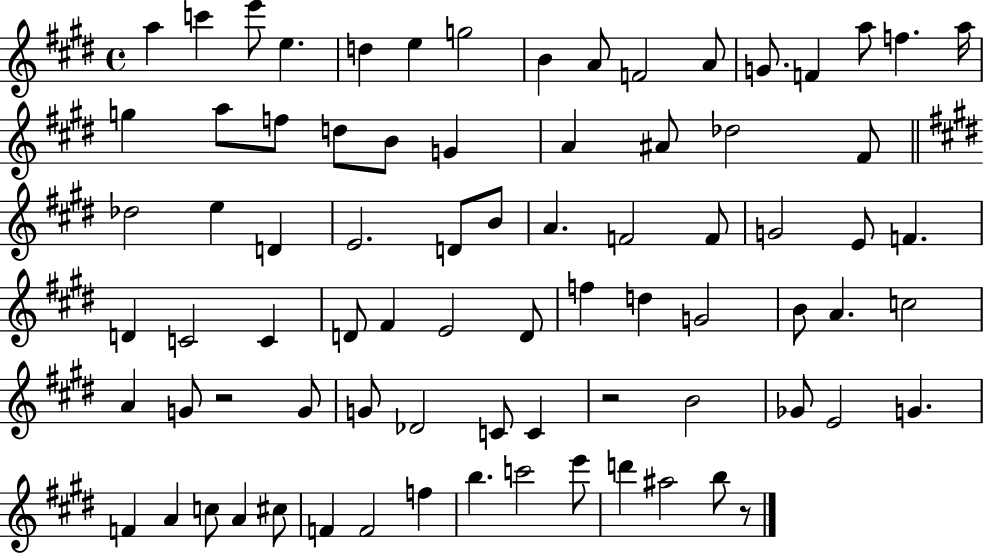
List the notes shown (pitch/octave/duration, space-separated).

A5/q C6/q E6/e E5/q. D5/q E5/q G5/h B4/q A4/e F4/h A4/e G4/e. F4/q A5/e F5/q. A5/s G5/q A5/e F5/e D5/e B4/e G4/q A4/q A#4/e Db5/h F#4/e Db5/h E5/q D4/q E4/h. D4/e B4/e A4/q. F4/h F4/e G4/h E4/e F4/q. D4/q C4/h C4/q D4/e F#4/q E4/h D4/e F5/q D5/q G4/h B4/e A4/q. C5/h A4/q G4/e R/h G4/e G4/e Db4/h C4/e C4/q R/h B4/h Gb4/e E4/h G4/q. F4/q A4/q C5/e A4/q C#5/e F4/q F4/h F5/q B5/q. C6/h E6/e D6/q A#5/h B5/e R/e